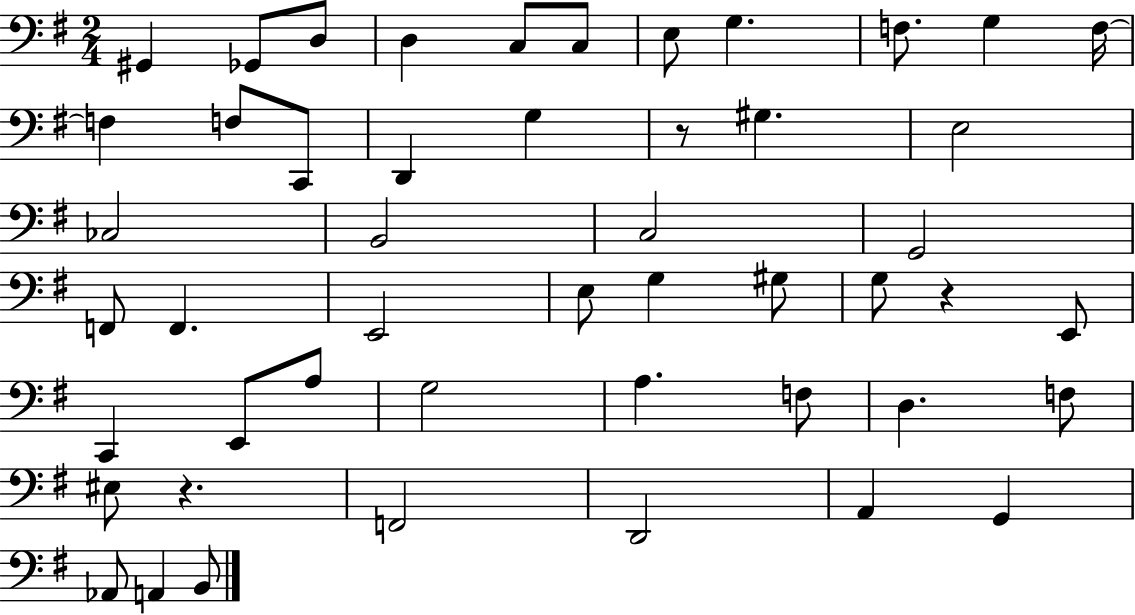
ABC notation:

X:1
T:
M:2/4
L:1/8
K:G clef=bass
^G,,2 _G,, D, | D,2 C, C, | E, G,3 | =F,3/2 G,2 =F,/2- |
=F,2 =F, C,, | D,,2 G,2 | z ^G,3 | E,4 |
_C,4 | B,,4 | C,4 | G,,4 |
=F,, =F,,3 | E,,4 | E, G,2 ^G, | G, z2 E,, |
C,,2 E,, A, | G,4 | A,3 =F, | D,3 =F, |
^E, z3 | =F,,4 | D,,4 | A,,2 G,,2 |
_A,, =A,,2 B,, |]